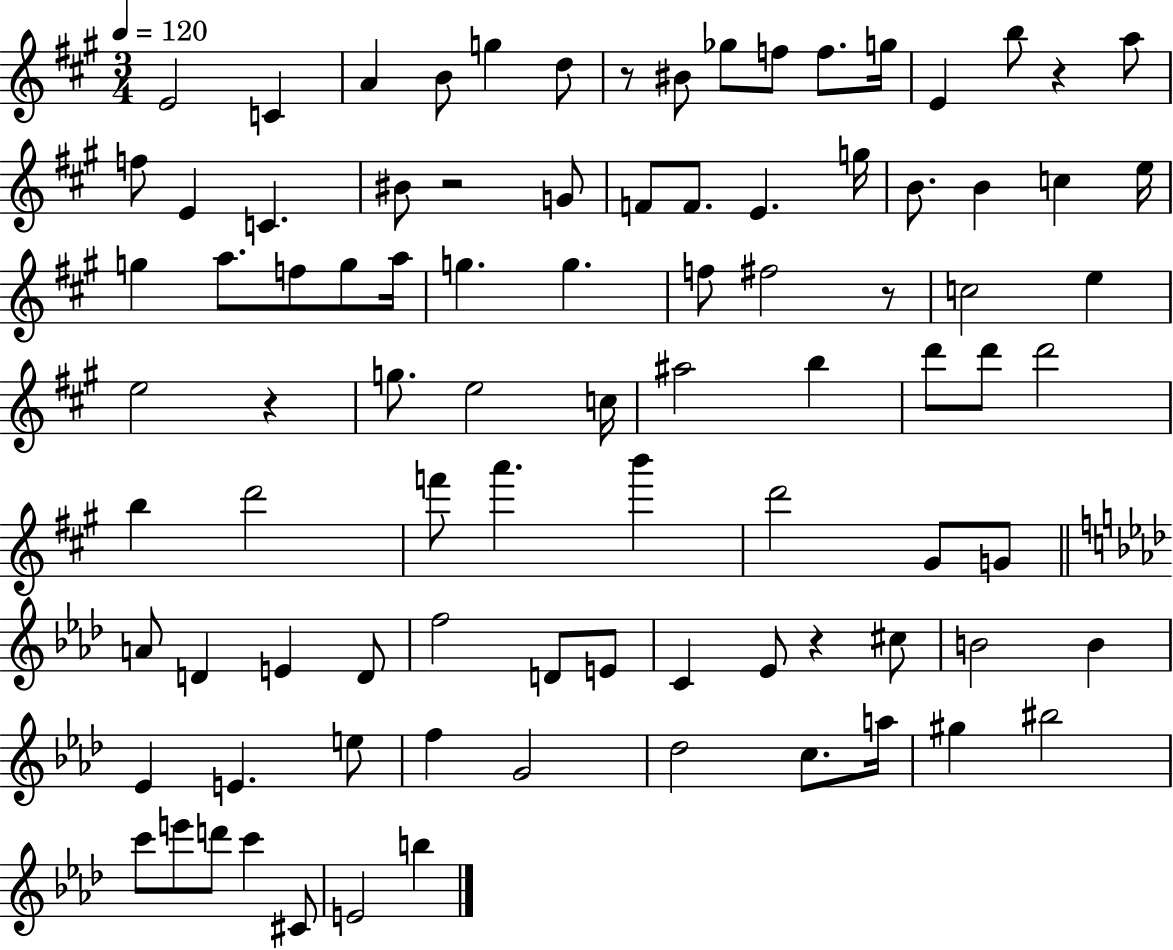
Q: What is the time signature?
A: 3/4